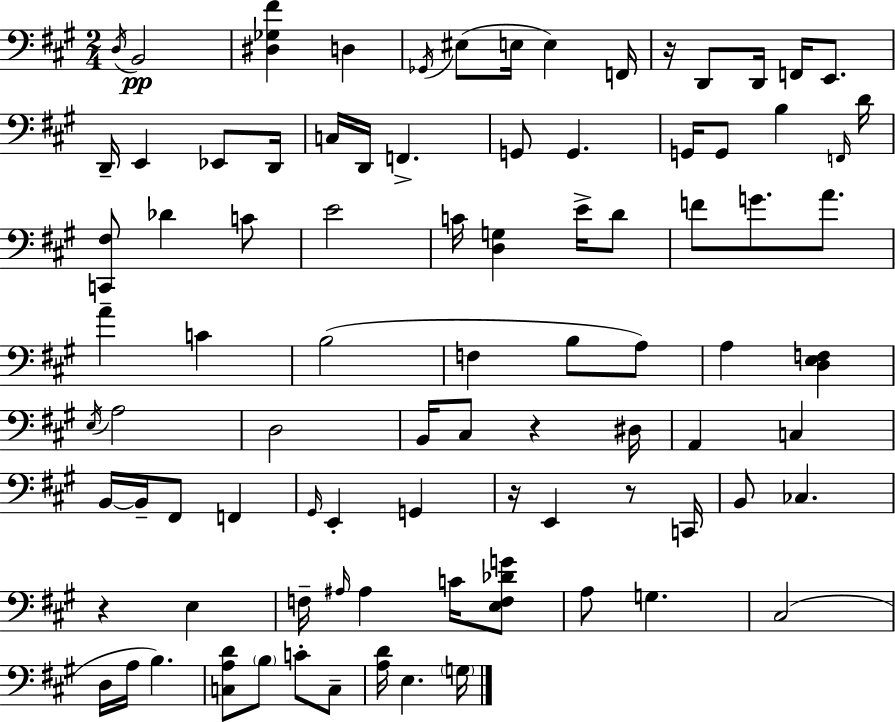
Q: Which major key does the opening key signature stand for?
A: A major